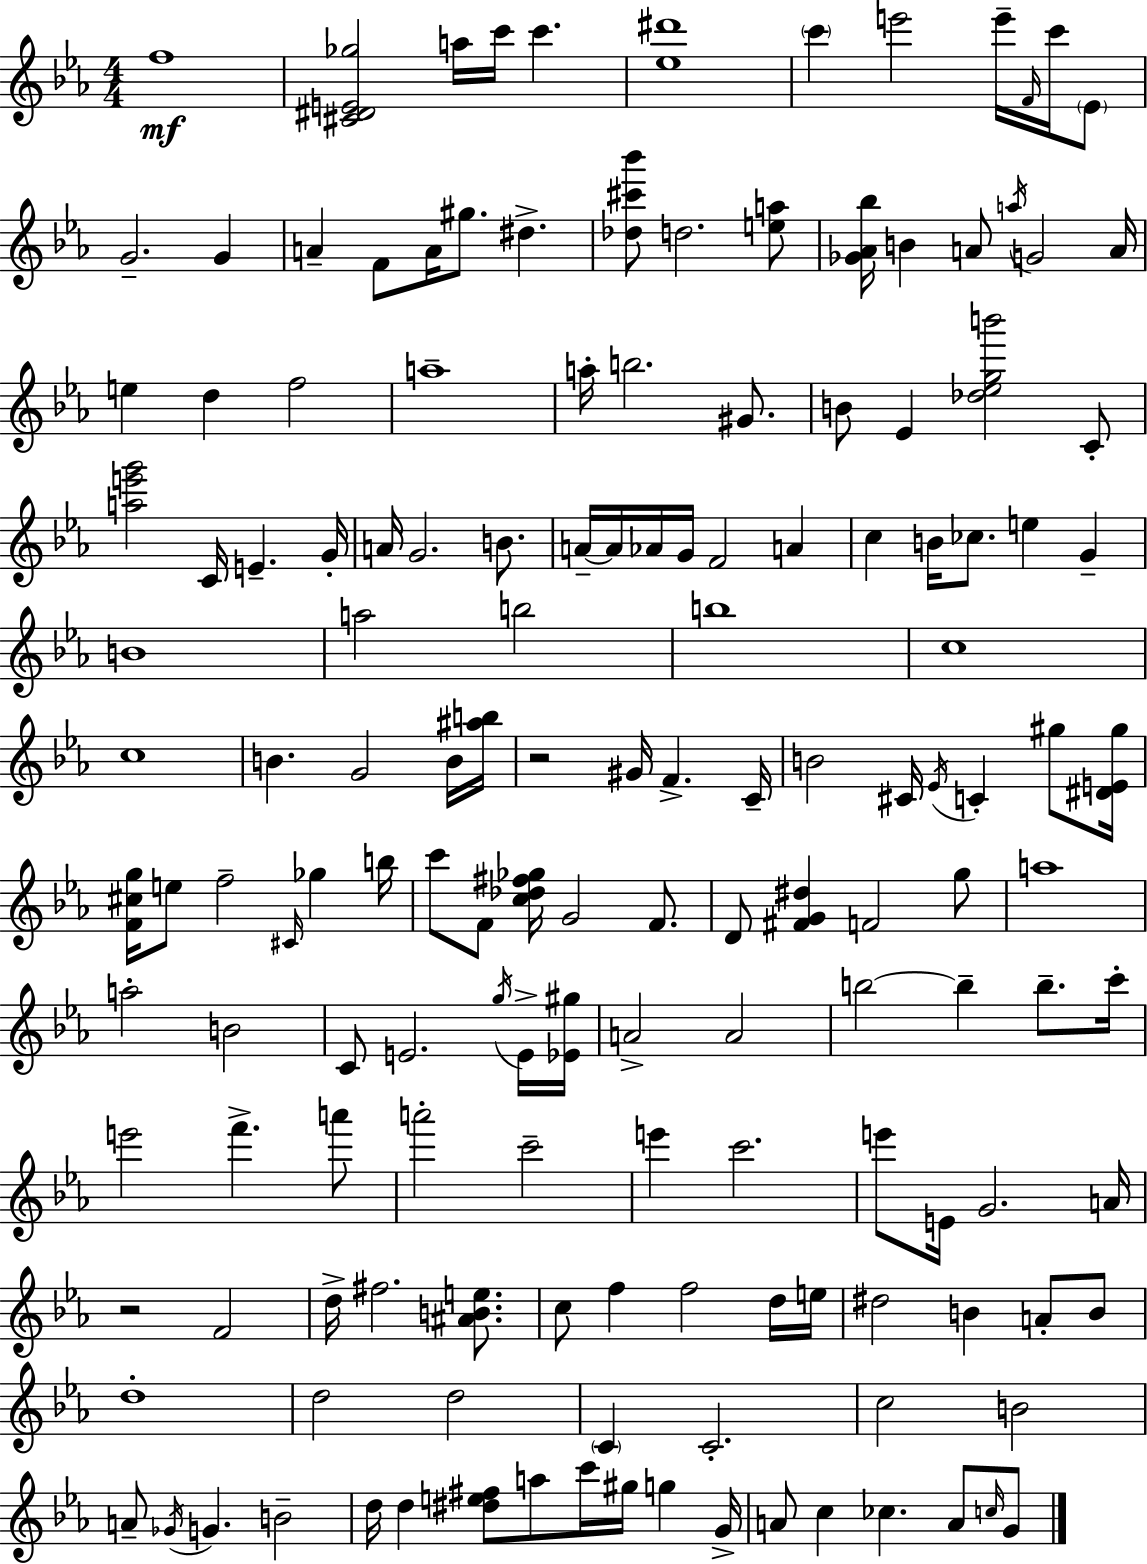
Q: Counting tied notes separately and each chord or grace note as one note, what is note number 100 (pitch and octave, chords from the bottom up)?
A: A4